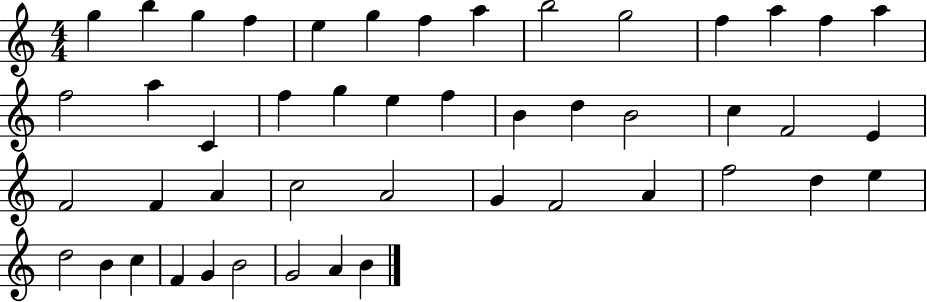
X:1
T:
M:4/4
L:1/8
K:C
g2 b2 g2 f2 | e2 g2 f2 a2 | b4 g4 | f2 a2 f2 a2 |
f4 a2 C2 | f2 g2 e2 f2 | B2 d2 B4 | c2 F4 E2 |
F4 F2 A2 | c4 A4 | G2 F4 A2 | f4 d2 e2 |
d4 B2 c2 | F2 G2 B4 | G4 A2 B2 |]